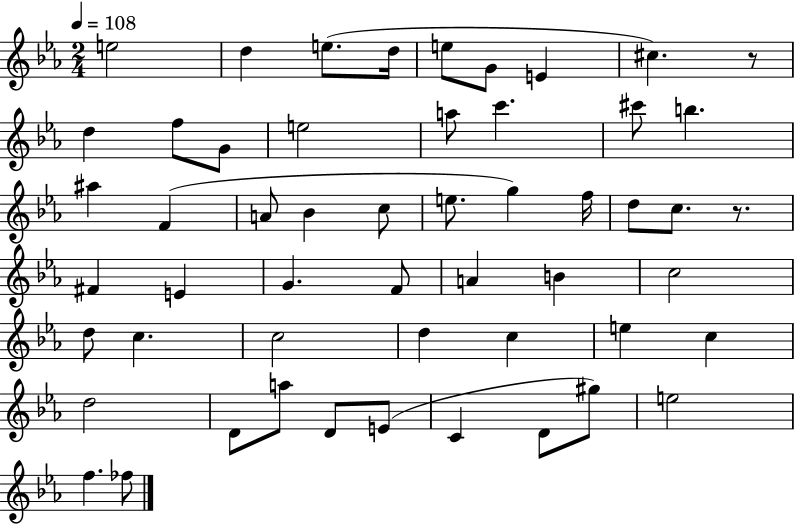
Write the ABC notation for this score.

X:1
T:
M:2/4
L:1/8
Q:1/4=108
K:Eb
=e4 | d2 (=e3/2 d/2 | =e G =E2 | ^c3) z |
d2 f G | =e4 | =a c'3 | ^c' =b3 |
^a2 (F2 | =A B2 c | =e3/2 g2) f/2 | d c3/2 z3/2 |
^F2 =E2 | G3 F | =A2 =B2 | c4 |
d c3 | c4 | d2 c2 | =e2 c2 |
d4 | D =a D (=E | C2 D ^g) | =e4 |
f3 _f |]